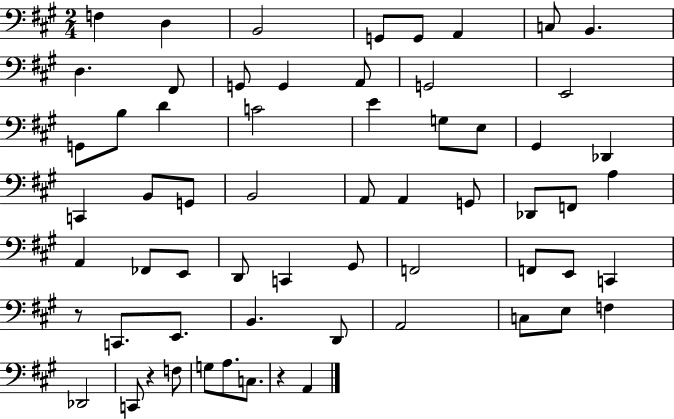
{
  \clef bass
  \numericTimeSignature
  \time 2/4
  \key a \major
  f4 d4 | b,2 | g,8 g,8 a,4 | c8 b,4. | \break d4. fis,8 | g,8 g,4 a,8 | g,2 | e,2 | \break g,8 b8 d'4 | c'2 | e'4 g8 e8 | gis,4 des,4 | \break c,4 b,8 g,8 | b,2 | a,8 a,4 g,8 | des,8 f,8 a4 | \break a,4 fes,8 e,8 | d,8 c,4 gis,8 | f,2 | f,8 e,8 c,4 | \break r8 c,8. e,8. | b,4. d,8 | a,2 | c8 e8 f4 | \break des,2 | c,8 r4 f8 | g8 a8. c8. | r4 a,4 | \break \bar "|."
}